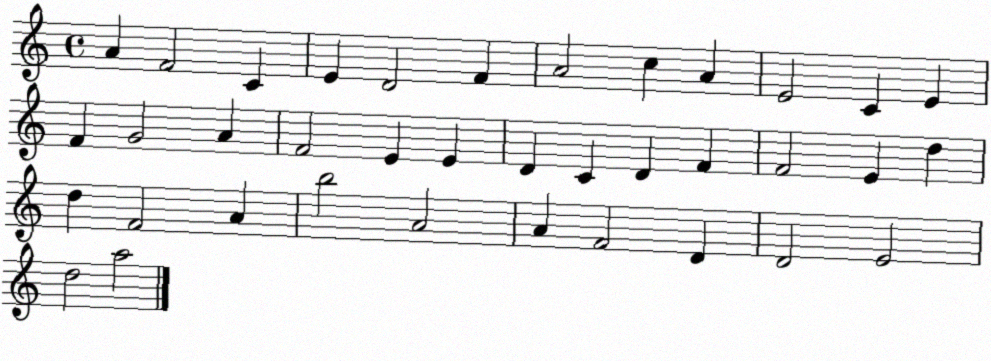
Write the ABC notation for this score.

X:1
T:
M:C
L:1/8
K:C
A2 F4 C2 | E2 D4 F2 | A4 c2 A2 | E4 C2 E2 |
F2 G4 A2 | F4 E2 E2 | D2 C2 D2 F2 | F4 E2 d2 |
d2 F4 A2 | b4 A4 | A2 F4 D2 | D4 E4 |
d4 a4 |]